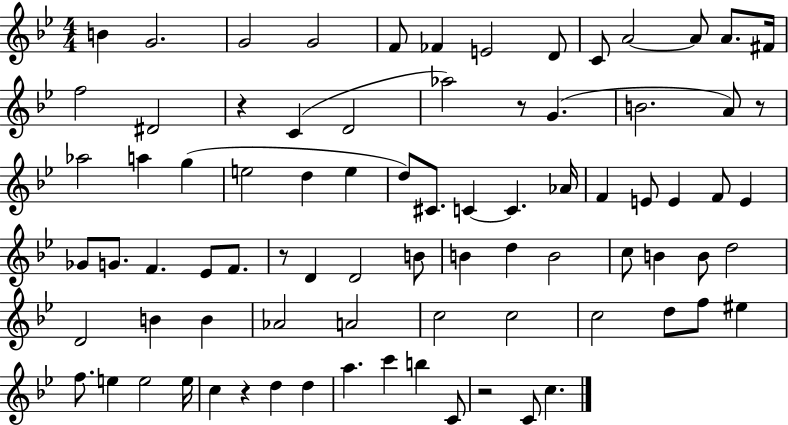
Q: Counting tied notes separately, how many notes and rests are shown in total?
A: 82